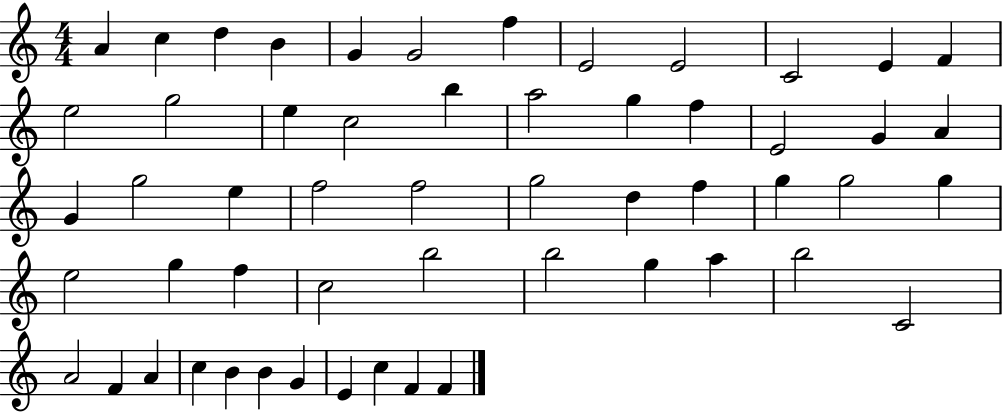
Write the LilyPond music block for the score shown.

{
  \clef treble
  \numericTimeSignature
  \time 4/4
  \key c \major
  a'4 c''4 d''4 b'4 | g'4 g'2 f''4 | e'2 e'2 | c'2 e'4 f'4 | \break e''2 g''2 | e''4 c''2 b''4 | a''2 g''4 f''4 | e'2 g'4 a'4 | \break g'4 g''2 e''4 | f''2 f''2 | g''2 d''4 f''4 | g''4 g''2 g''4 | \break e''2 g''4 f''4 | c''2 b''2 | b''2 g''4 a''4 | b''2 c'2 | \break a'2 f'4 a'4 | c''4 b'4 b'4 g'4 | e'4 c''4 f'4 f'4 | \bar "|."
}